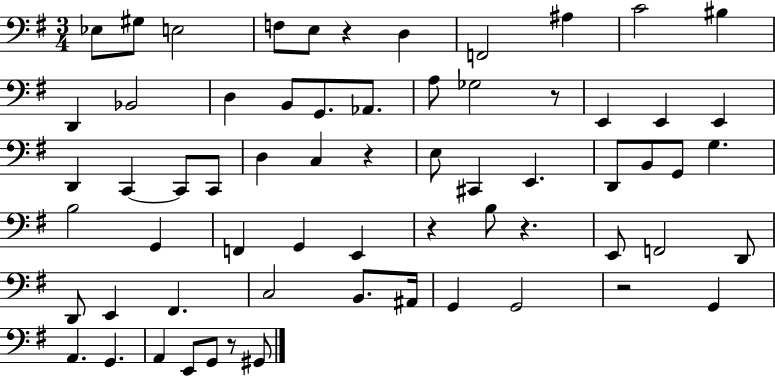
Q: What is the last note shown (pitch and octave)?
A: G#2